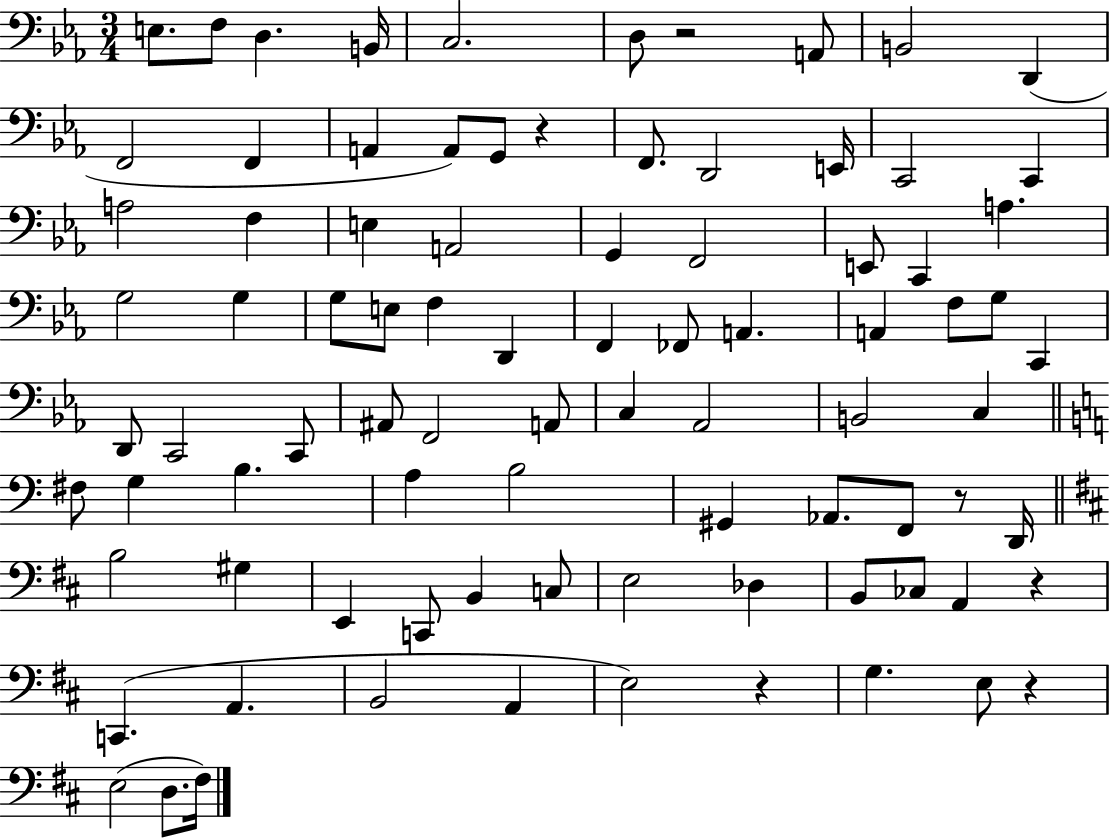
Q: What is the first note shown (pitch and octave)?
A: E3